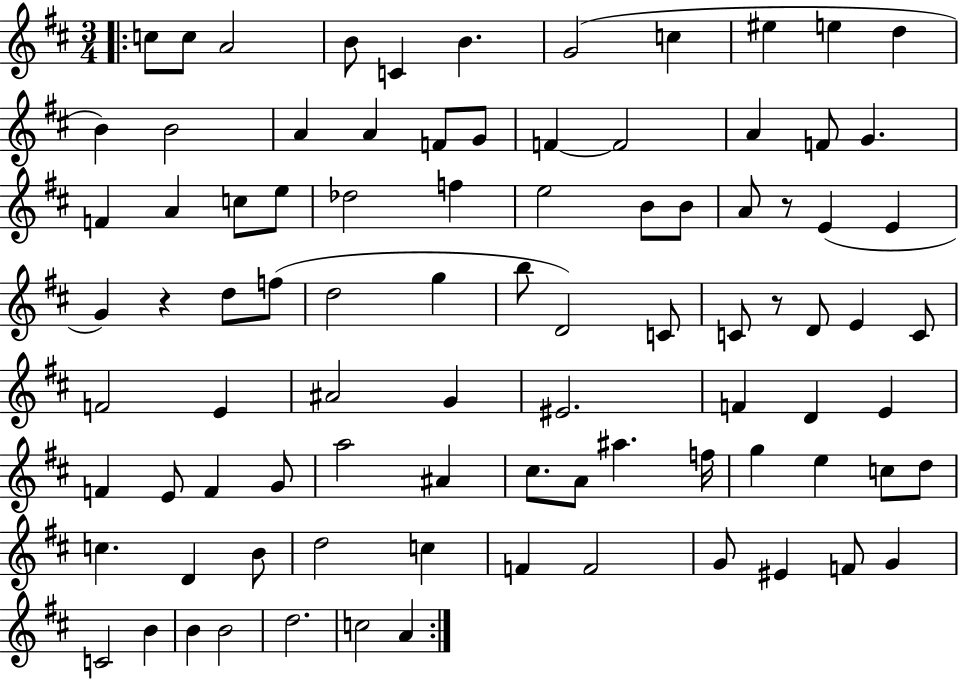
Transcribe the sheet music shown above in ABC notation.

X:1
T:
M:3/4
L:1/8
K:D
|: =c =c A4 | B =C2 B3 | (G4 =c2 | ^e2 =e2 d2 |
B2) B4 | A2 A2 =F G | =F2- =F4 | A2 =F G3 |
=F2 A2 =c e | _d4 =f2 | e4 B B | A z (E2 E2 |
G2) z2 d (=f | d4 g2 | b D4) =C | =C z D E2 =C |
=F4 E2 | ^A4 G2 | ^E6 | =F2 D2 E2 |
=F2 E =F2 G | a4 ^A2 | c3/2 A ^a3 =f/2 | g2 e2 =c d |
=c3 D2 B | d4 =c2 | =F2 =F4 | G ^E2 =F G2 |
=C4 B2 | B2 B4 | d6 | =c4 A2 :|